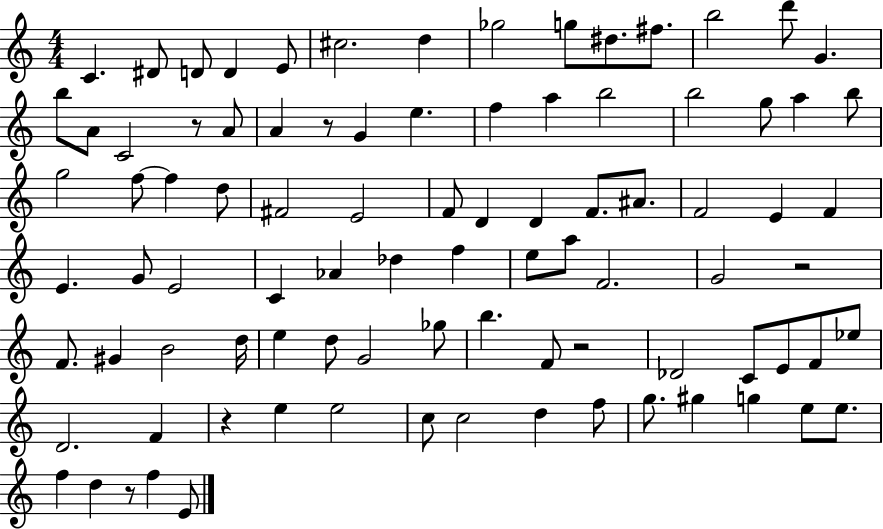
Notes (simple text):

C4/q. D#4/e D4/e D4/q E4/e C#5/h. D5/q Gb5/h G5/e D#5/e. F#5/e. B5/h D6/e G4/q. B5/e A4/e C4/h R/e A4/e A4/q R/e G4/q E5/q. F5/q A5/q B5/h B5/h G5/e A5/q B5/e G5/h F5/e F5/q D5/e F#4/h E4/h F4/e D4/q D4/q F4/e. A#4/e. F4/h E4/q F4/q E4/q. G4/e E4/h C4/q Ab4/q Db5/q F5/q E5/e A5/e F4/h. G4/h R/h F4/e. G#4/q B4/h D5/s E5/q D5/e G4/h Gb5/e B5/q. F4/e R/h Db4/h C4/e E4/e F4/e Eb5/e D4/h. F4/q R/q E5/q E5/h C5/e C5/h D5/q F5/e G5/e. G#5/q G5/q E5/e E5/e. F5/q D5/q R/e F5/q E4/e